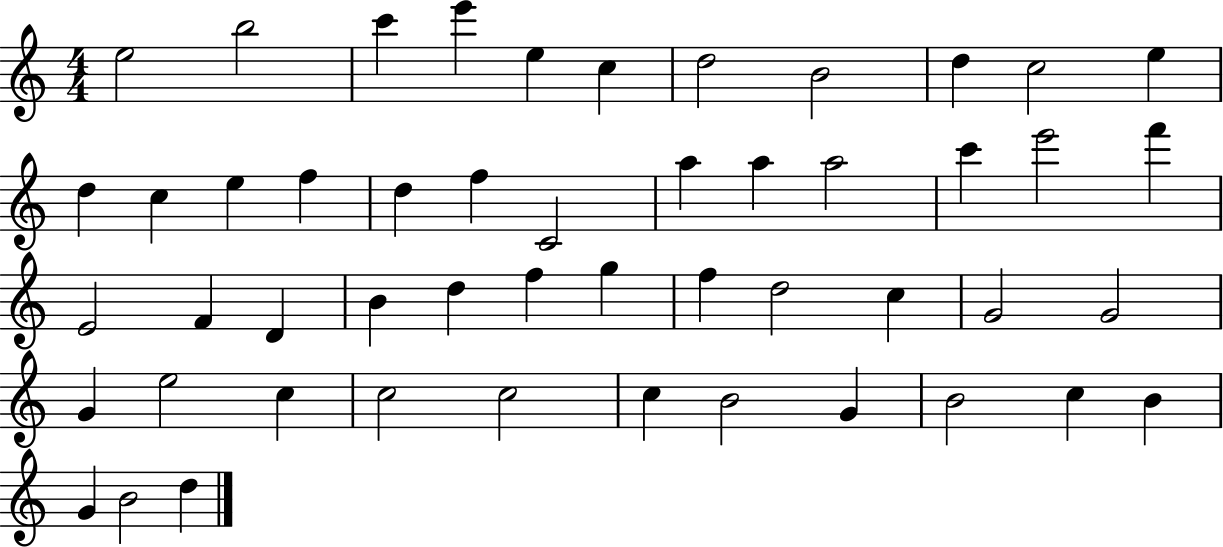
{
  \clef treble
  \numericTimeSignature
  \time 4/4
  \key c \major
  e''2 b''2 | c'''4 e'''4 e''4 c''4 | d''2 b'2 | d''4 c''2 e''4 | \break d''4 c''4 e''4 f''4 | d''4 f''4 c'2 | a''4 a''4 a''2 | c'''4 e'''2 f'''4 | \break e'2 f'4 d'4 | b'4 d''4 f''4 g''4 | f''4 d''2 c''4 | g'2 g'2 | \break g'4 e''2 c''4 | c''2 c''2 | c''4 b'2 g'4 | b'2 c''4 b'4 | \break g'4 b'2 d''4 | \bar "|."
}